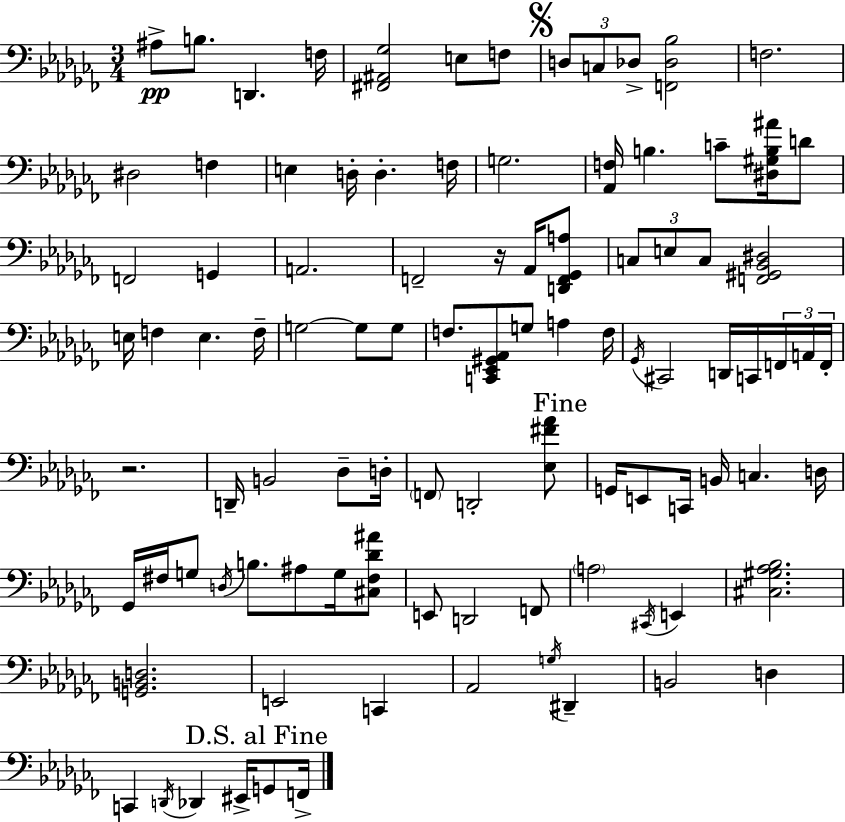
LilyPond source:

{
  \clef bass
  \numericTimeSignature
  \time 3/4
  \key aes \minor
  ais8->\pp b8. d,4. f16 | <fis, ais, ges>2 e8 f8 | \mark \markup { \musicglyph "scripts.segno" } \tuplet 3/2 { d8 c8 des8-> } <f, des bes>2 | f2. | \break dis2 f4 | e4 d16-. d4.-. f16 | g2. | <aes, f>16 b4. c'8-- <dis gis b ais'>16 d'8 | \break f,2 g,4 | a,2. | f,2-- r16 aes,16 <d, f, ges, a>8 | \tuplet 3/2 { c8 e8 c8 } <f, gis, bes, dis>2 | \break e16 f4 e4. f16-- | g2~ g8 g8 | f8. <c, ees, gis, aes,>8 g8 a4 f16 | \acciaccatura { ges,16 } cis,2 d,16 c,16 \tuplet 3/2 { f,16 a,16 f,16-. } | \break r2. | d,16-- b,2 des8-- d16-. | \parenthesize f,8 d,2-. <ees fis' aes'>8 | \once \override Score.RehearsalMark.break-visibility = #begin-of-line-invisible \once \override Score.RehearsalMark.self-alignment-X = #RIGHT \mark "Fine" g,16 e,8 c,16 b,16 c4. d16 | \break ges,16 fis16 g8 \acciaccatura { d16 } b8. ais8 g16 <cis fis des' ais'>8 | e,8 d,2 f,8 | \parenthesize a2 \acciaccatura { cis,16 } e,4 | <cis gis aes bes>2. | \break <g, b, d>2. | e,2 c,4 | aes,2 \acciaccatura { g16 } dis,4-- | b,2 d4 | \break c,4 \acciaccatura { d,16 } des,4 eis,16-> g,8 f,16-> | \once \override Score.RehearsalMark.break-visibility = #begin-of-line-invisible \once \override Score.RehearsalMark.self-alignment-X = #RIGHT \mark "D.S. al Fine" \bar "|."
}